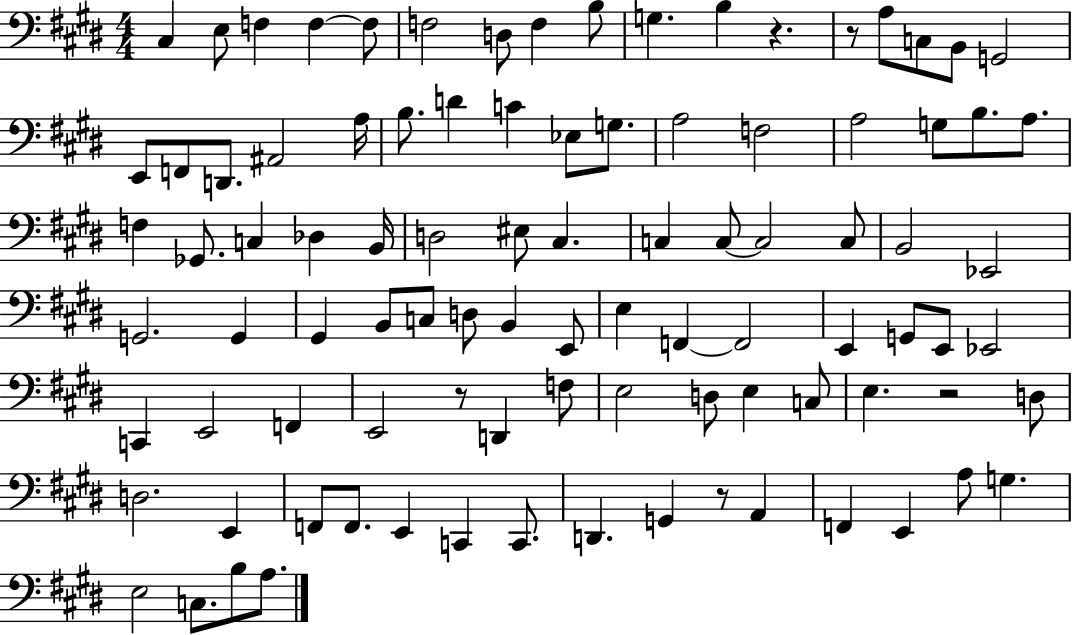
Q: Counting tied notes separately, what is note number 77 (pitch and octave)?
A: E2